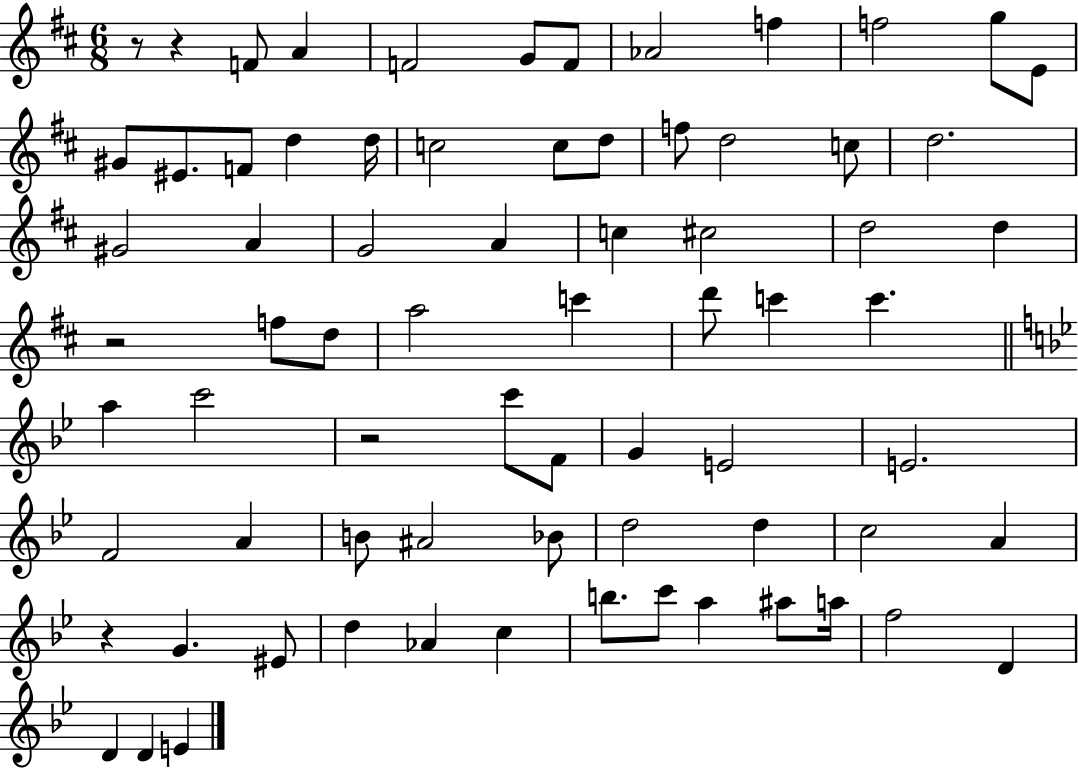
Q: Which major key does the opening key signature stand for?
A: D major